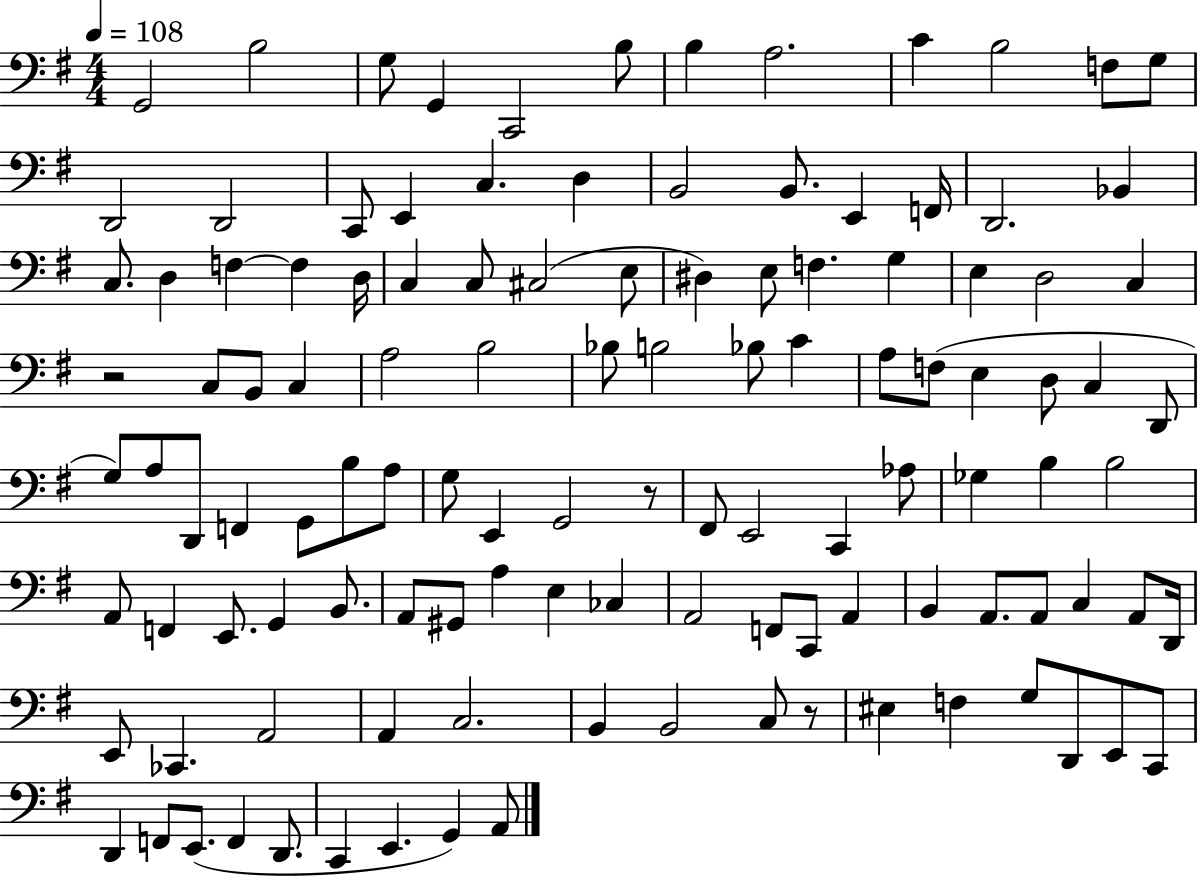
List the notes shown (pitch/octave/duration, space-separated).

G2/h B3/h G3/e G2/q C2/h B3/e B3/q A3/h. C4/q B3/h F3/e G3/e D2/h D2/h C2/e E2/q C3/q. D3/q B2/h B2/e. E2/q F2/s D2/h. Bb2/q C3/e. D3/q F3/q F3/q D3/s C3/q C3/e C#3/h E3/e D#3/q E3/e F3/q. G3/q E3/q D3/h C3/q R/h C3/e B2/e C3/q A3/h B3/h Bb3/e B3/h Bb3/e C4/q A3/e F3/e E3/q D3/e C3/q D2/e G3/e A3/e D2/e F2/q G2/e B3/e A3/e G3/e E2/q G2/h R/e F#2/e E2/h C2/q Ab3/e Gb3/q B3/q B3/h A2/e F2/q E2/e. G2/q B2/e. A2/e G#2/e A3/q E3/q Cb3/q A2/h F2/e C2/e A2/q B2/q A2/e. A2/e C3/q A2/e D2/s E2/e Cb2/q. A2/h A2/q C3/h. B2/q B2/h C3/e R/e E#3/q F3/q G3/e D2/e E2/e C2/e D2/q F2/e E2/e. F2/q D2/e. C2/q E2/q. G2/q A2/e